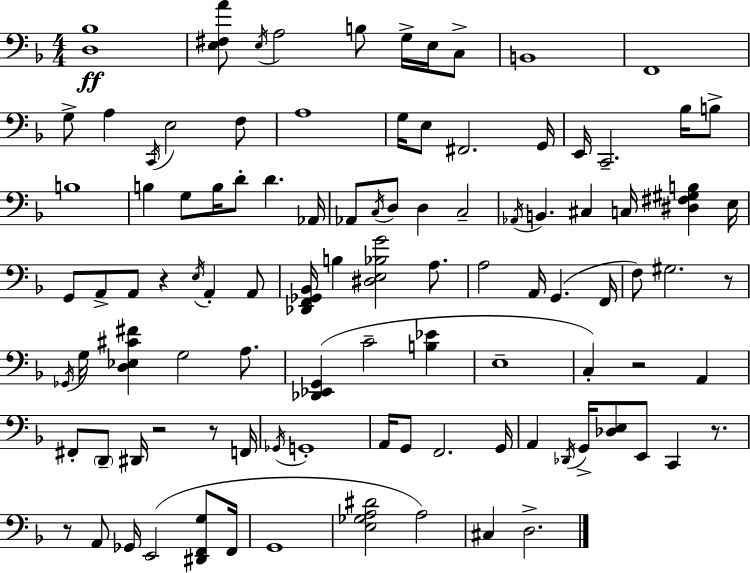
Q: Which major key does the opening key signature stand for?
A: F major